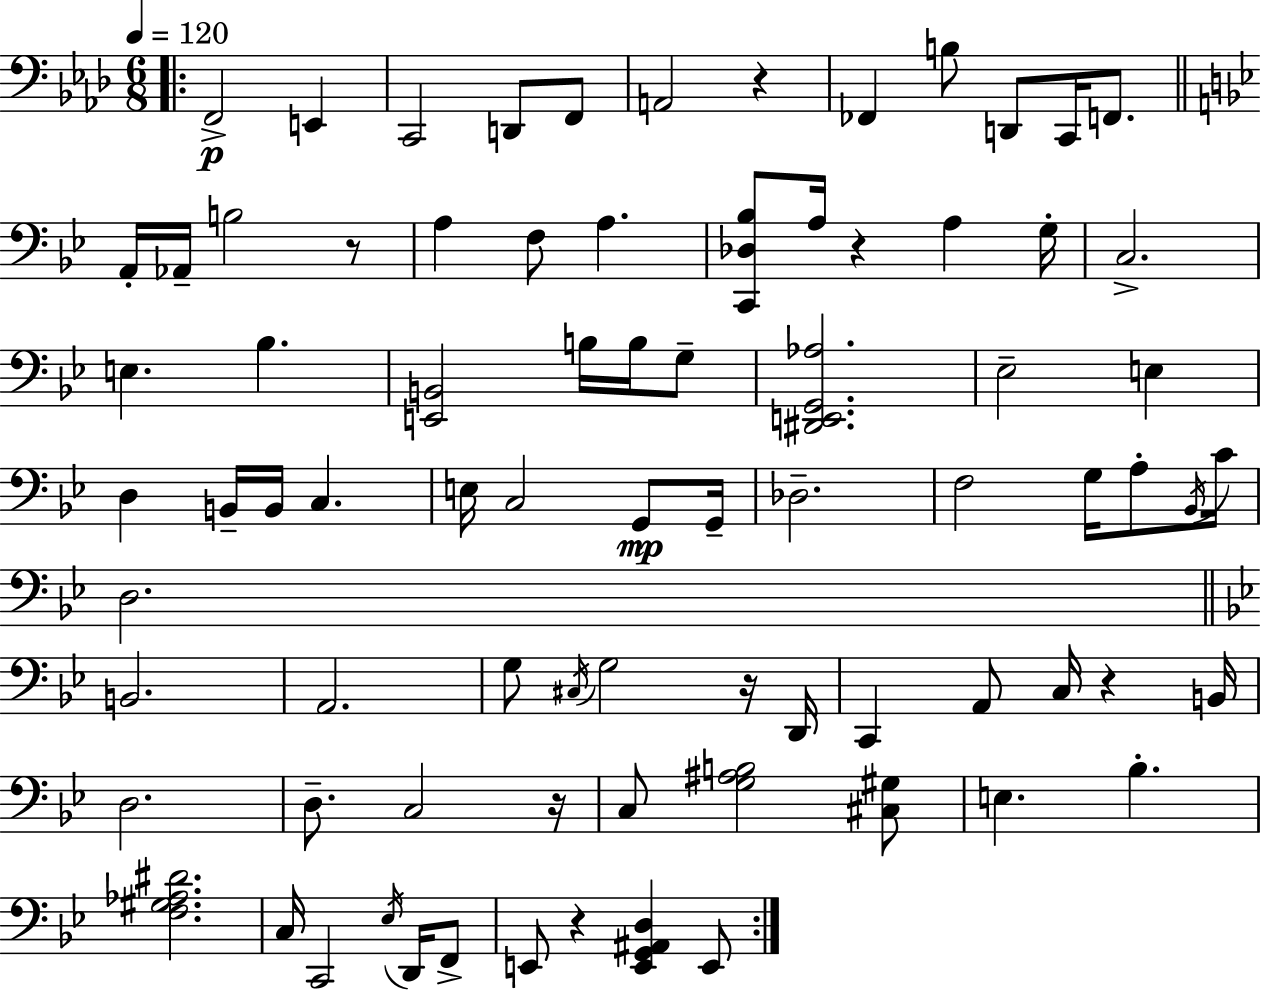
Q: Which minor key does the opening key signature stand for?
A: F minor